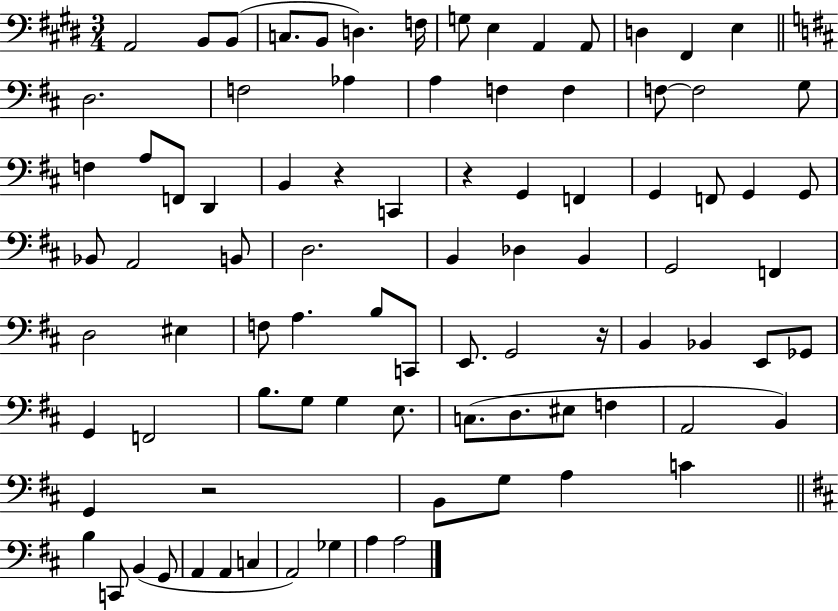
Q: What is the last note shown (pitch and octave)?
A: A3